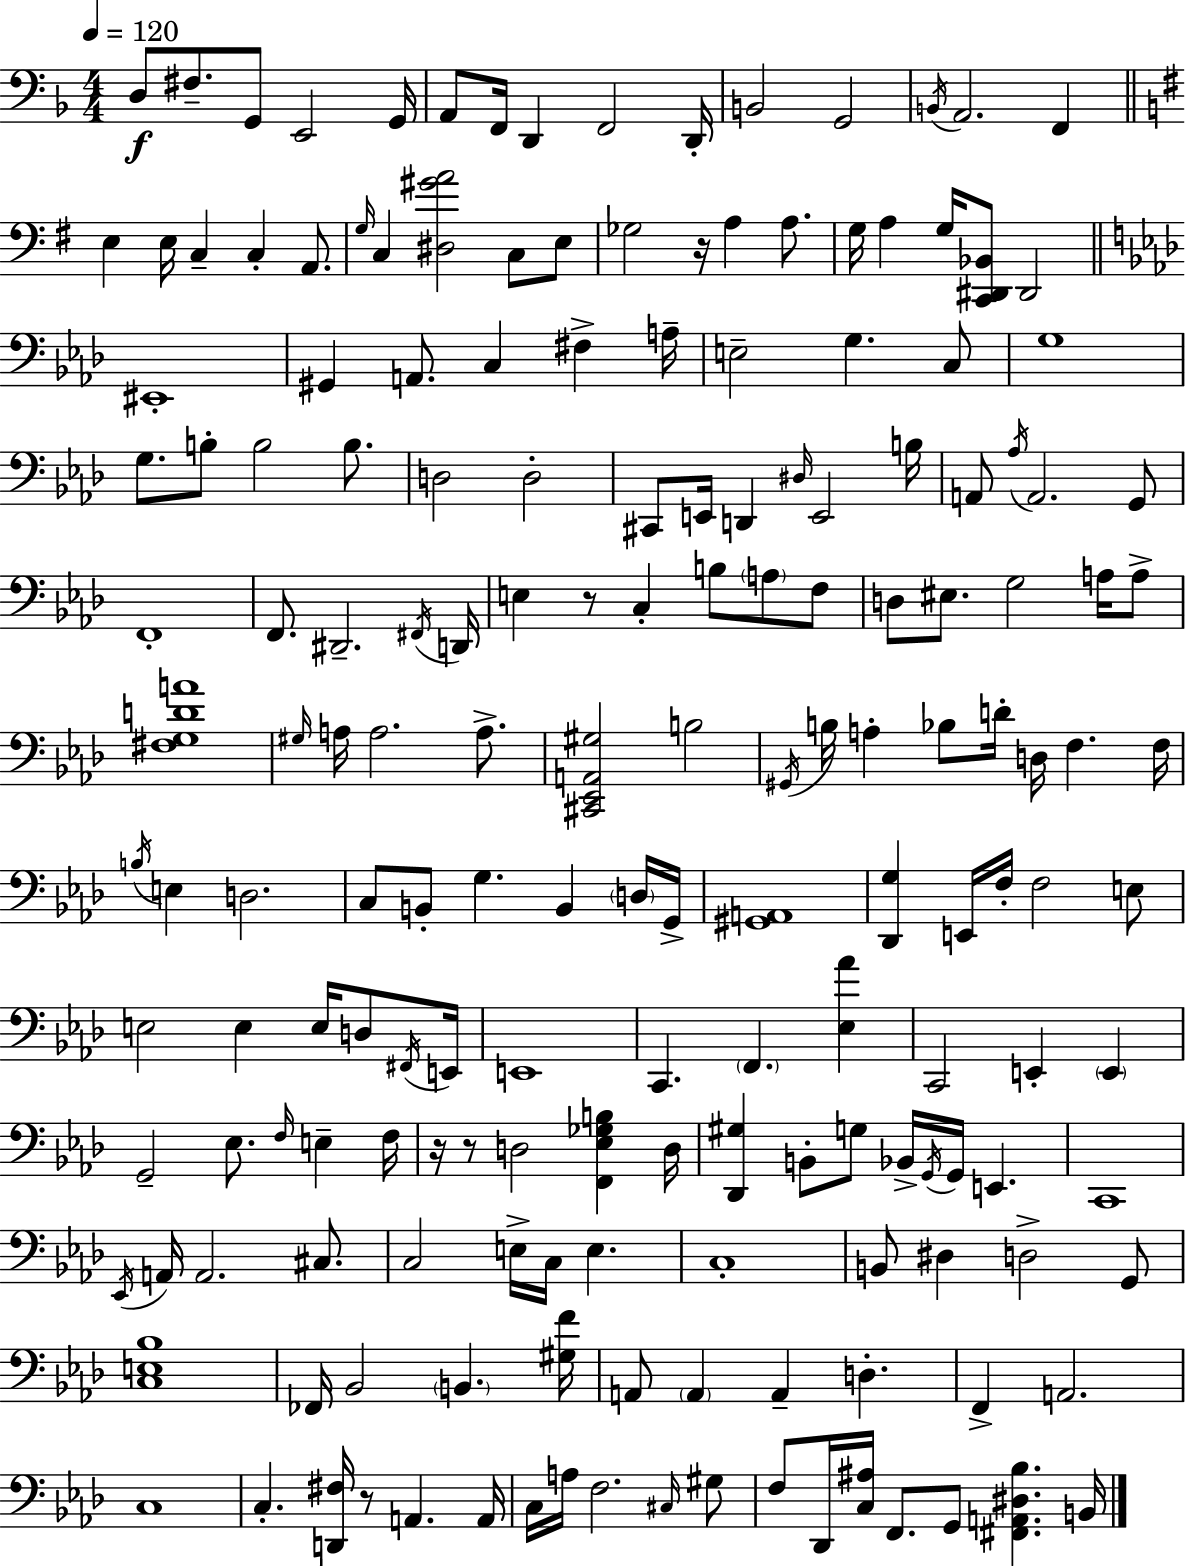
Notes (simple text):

D3/e F#3/e. G2/e E2/h G2/s A2/e F2/s D2/q F2/h D2/s B2/h G2/h {B2/s} A2/h. F2/q E3/q E3/s C3/q C3/q A2/e. {G3/s} C3/q [D#3,G#4,A4]/h C3/e E3/e Gb3/h R/s A3/q A3/e. G3/s A3/q G3/s [C2,D#2,Bb2]/e D#2/h E#2/w G#2/q A2/e. C3/q F#3/q A3/s E3/h G3/q. C3/e G3/w G3/e. B3/e B3/h B3/e. D3/h D3/h C#2/e E2/s D2/q {D#3/s} E2/h B3/s A2/e {Ab3/s} A2/h. G2/e F2/w F2/e. D#2/h. {F#2/s} D2/s E3/q R/e C3/q B3/e A3/e F3/e D3/e E#3/e. G3/h A3/s A3/e [F#3,G3,D4,A4]/w {G#3/s} A3/s A3/h. A3/e. [C#2,Eb2,A2,G#3]/h B3/h {G#2/s} B3/s A3/q Bb3/e D4/s D3/s F3/q. F3/s {B3/s} E3/q D3/h. C3/e B2/e G3/q. B2/q D3/s G2/s [G#2,A2]/w [Db2,G3]/q E2/s F3/s F3/h E3/e E3/h E3/q E3/s D3/e {F#2/s} E2/s E2/w C2/q. F2/q. [Eb3,Ab4]/q C2/h E2/q E2/q G2/h Eb3/e. {F3/s} E3/q F3/s R/s R/e D3/h [F2,Eb3,Gb3,B3]/q D3/s [Db2,G#3]/q B2/e G3/e Bb2/s {G2/s} G2/s E2/q. C2/w {Eb2/s} A2/s A2/h. C#3/e. C3/h E3/s C3/s E3/q. C3/w B2/e D#3/q D3/h G2/e [C3,E3,Bb3]/w Fb2/s Bb2/h B2/q. [G#3,F4]/s A2/e A2/q A2/q D3/q. F2/q A2/h. C3/w C3/q. [D2,F#3]/s R/e A2/q. A2/s C3/s A3/s F3/h. {C#3/s} G#3/e F3/e Db2/s [C3,A#3]/s F2/e. G2/e [F#2,A2,D#3,Bb3]/q. B2/s